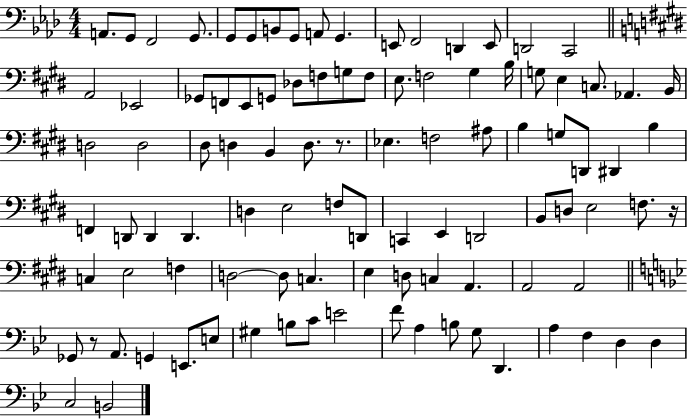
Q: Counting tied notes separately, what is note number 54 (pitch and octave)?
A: D3